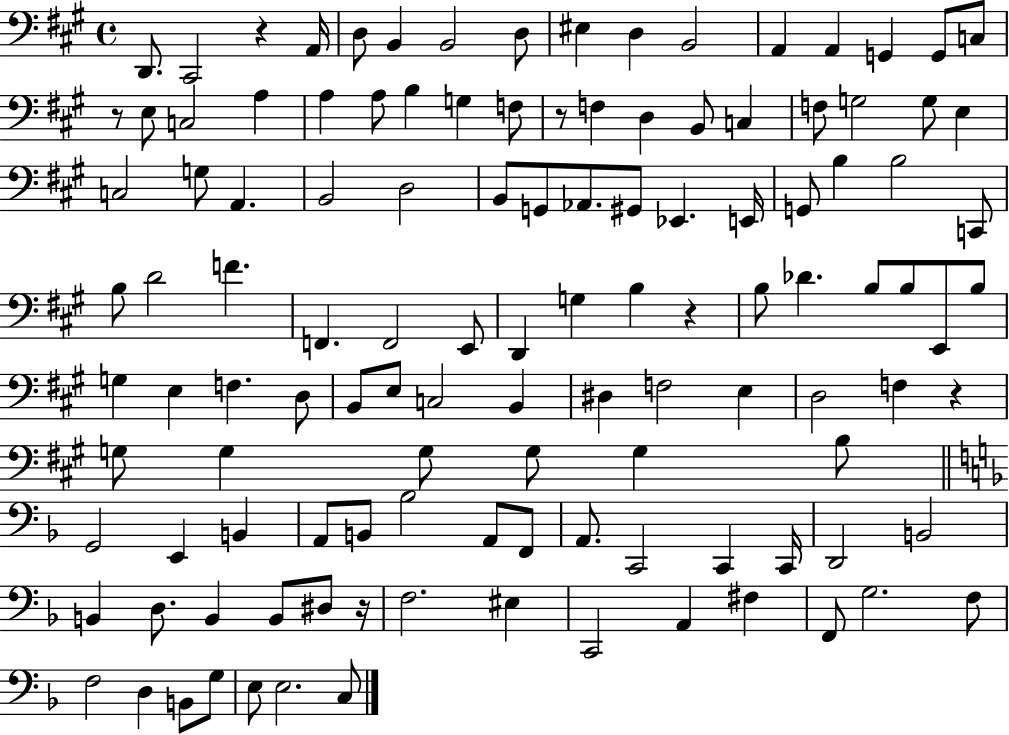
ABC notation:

X:1
T:
M:C
L:1/8
K:A clef=bass
D,,3/2 C,,4 z2 A,,/2 | D, B,,2 B,,4 D, | ^E,2 D,2 B,,4 | A,,2 A,,2 =G,,2 =G,, =C, |
z E, =C,4 A,2 | A,2 A, B,2 =G,2 =F, | z =F,2 D,2 B,, =C,2 | =F, =G,4 =G, E,2 |
=C,4 =G, A,,3 | B,,4 D,4 | B,, =G,, _A,,3/2 ^G,, _E,,3 =E,,/2 | =G,, B,2 B,4 =C,, |
B, D4 =F3 | =F,,3 =F,,4 E,, | D,,2 =G,2 B,2 z2 | B, _D3 B, B, E,, B, |
=G,2 E,2 =F,3 D, | B,, E, =C,4 B,,2 | ^D,2 =F,4 E,2 | D,4 =F,2 z2 |
=G, =G,2 =G, =G, =G,2 B, ||
K:F clef=bass
G,,4 E,,2 =B,,2 | A,, =B,, _B,4 A,, F,, | A,,3/2 C,,4 C,,2 C,,/2 | D,,4 =B,,4 |
=B,,2 D,3/2 =B,,2 =B,, ^D, z/2 | F,6 ^E,2 | C,,4 A,,2 ^F,2 | F,, G,6 F, |
F,4 D,2 =B,, G, | E, E,6 C, |]